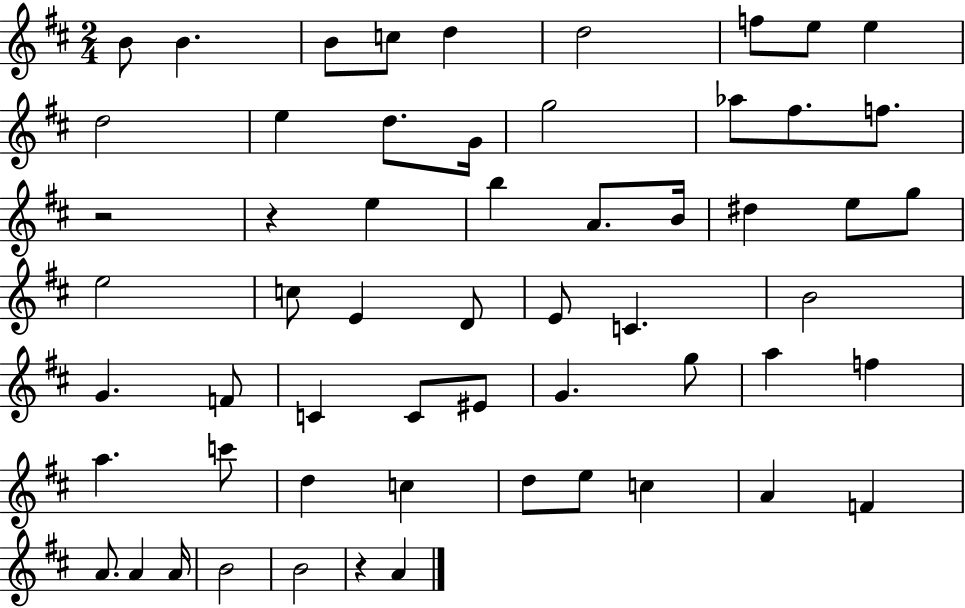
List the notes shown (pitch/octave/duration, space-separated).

B4/e B4/q. B4/e C5/e D5/q D5/h F5/e E5/e E5/q D5/h E5/q D5/e. G4/s G5/h Ab5/e F#5/e. F5/e. R/h R/q E5/q B5/q A4/e. B4/s D#5/q E5/e G5/e E5/h C5/e E4/q D4/e E4/e C4/q. B4/h G4/q. F4/e C4/q C4/e E#4/e G4/q. G5/e A5/q F5/q A5/q. C6/e D5/q C5/q D5/e E5/e C5/q A4/q F4/q A4/e. A4/q A4/s B4/h B4/h R/q A4/q